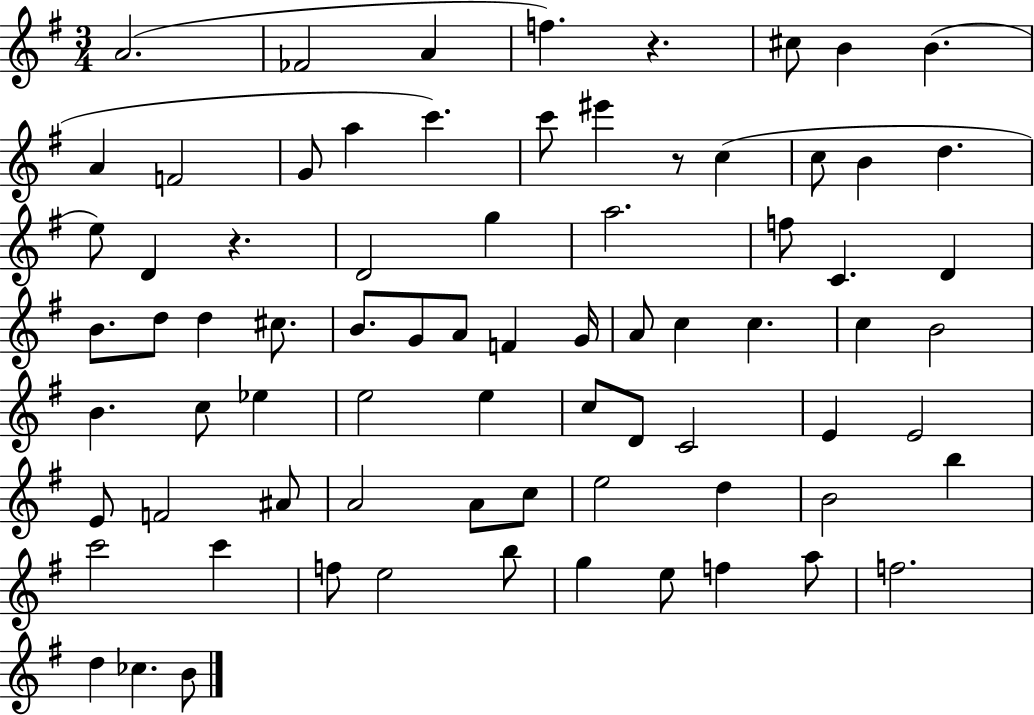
A4/h. Fb4/h A4/q F5/q. R/q. C#5/e B4/q B4/q. A4/q F4/h G4/e A5/q C6/q. C6/e E#6/q R/e C5/q C5/e B4/q D5/q. E5/e D4/q R/q. D4/h G5/q A5/h. F5/e C4/q. D4/q B4/e. D5/e D5/q C#5/e. B4/e. G4/e A4/e F4/q G4/s A4/e C5/q C5/q. C5/q B4/h B4/q. C5/e Eb5/q E5/h E5/q C5/e D4/e C4/h E4/q E4/h E4/e F4/h A#4/e A4/h A4/e C5/e E5/h D5/q B4/h B5/q C6/h C6/q F5/e E5/h B5/e G5/q E5/e F5/q A5/e F5/h. D5/q Cb5/q. B4/e